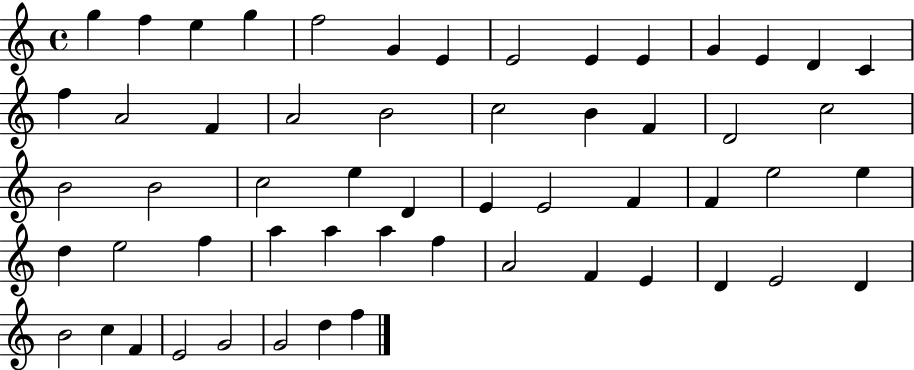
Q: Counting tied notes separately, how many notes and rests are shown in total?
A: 56